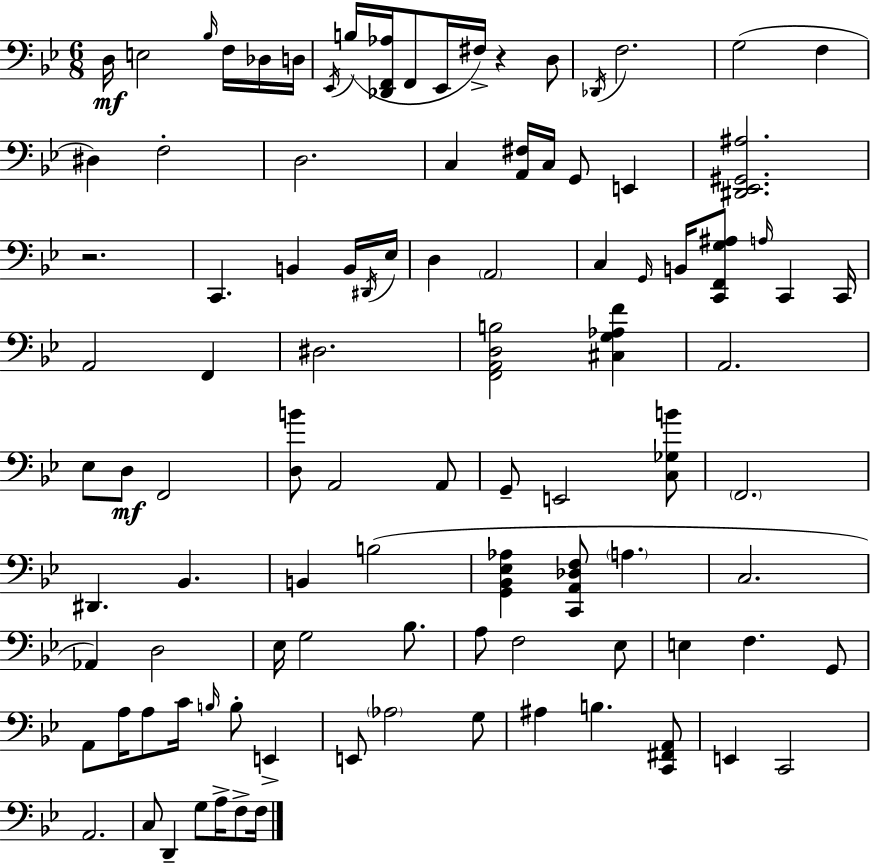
{
  \clef bass
  \numericTimeSignature
  \time 6/8
  \key g \minor
  d16\mf e2 \grace { bes16 } f16 des16 d16 | \acciaccatura { ees,16 }( b16 <des, f, aes>16 f,8 ees,16 fis16->) r4 d8 | \acciaccatura { des,16 } f2. | g2( f4 | \break dis4) f2-. | d2. | c4 <a, fis>16 c16 g,8 e,4 | <dis, ees, gis, ais>2. | \break r2. | c,4. b,4 b,16 \acciaccatura { dis,16 } ees16 | d4 \parenthesize a,2 | c4 \grace { g,16 } b,16 <c, f, g ais>8 \grace { a16 } c,4 c,16 | \break a,2 f,4 | dis2. | <f, a, d b>2 <cis g aes f'>4 | a,2. | \break ees8 d8\mf f,2 | <d b'>8 a,2 a,8 | g,8-- e,2 <c ges b'>8 | \parenthesize f,2. | \break dis,4. bes,4. | b,4 b2( | <g, bes, ees aes>4 <c, a, des f>8 \parenthesize a4. | c2. | \break aes,4) d2 | ees16 g2 bes8. | a8 f2 ees8 | e4 f4. g,8 | \break a,8 a16 a8 c'16 \grace { b16 } b8-. e,4-> | e,8 \parenthesize aes2 g8 | ais4 b4. <c, fis, a,>8 | e,4 c,2 | \break a,2. | c8 d,4-- g8 a16-> f8-> f16 | \bar "|."
}